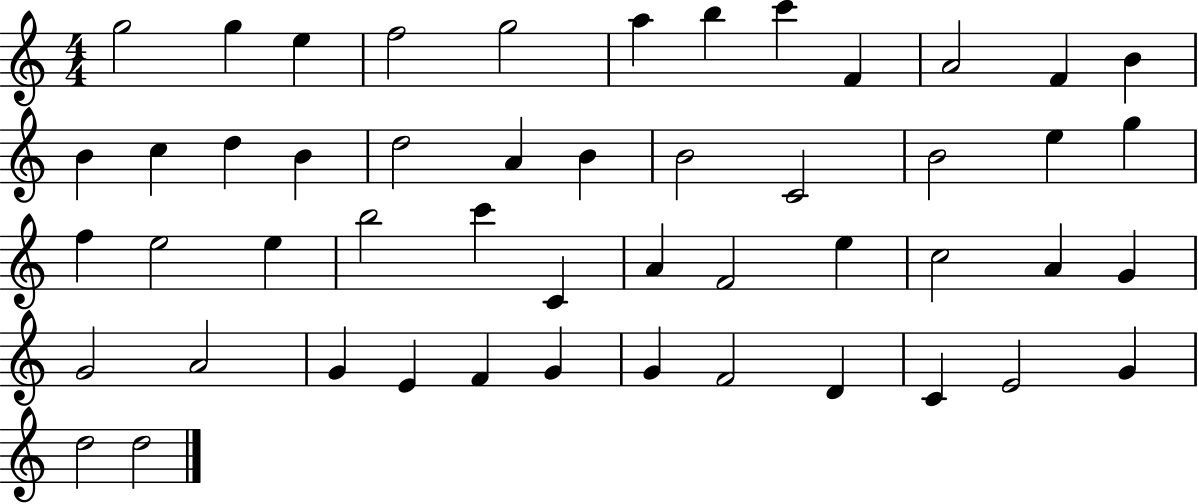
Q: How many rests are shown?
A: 0